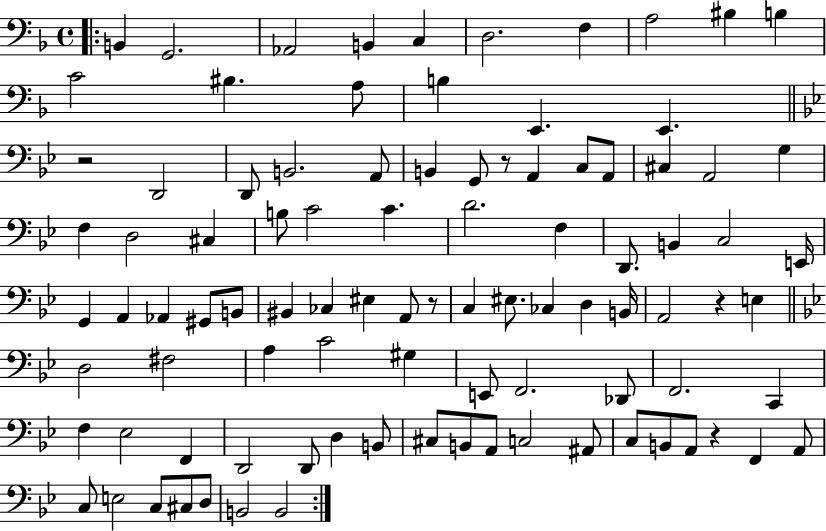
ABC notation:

X:1
T:
M:C
L:1/8
K:F clef=bass
|: =B,,2 G,,6 | _A,,4 =B,,2 C,2 | D,6 F,2 | A,4 ^B,2 =B,2 |
C4 ^B,3 A, | =B,2 E,,3 E,,3 ||
K:Bb clef=bass
z4 D,,4 | D,, =B,,6 A,, | =B,,2 G,, z A,,2 C, A,, | ^C,2 A,,4 G,2 |
F,2 D,4 ^C,2 | =B, C4 C3 | D6 F,2 | D,,3/2 =B,,2 C,4 =E,,/2 |
G,,2 A,,2 _A,,2 ^G,, =B,, | ^B,,2 _C,2 ^E,2 A,, z | C,2 ^E,3/2 _C,2 D,2 =B,,/2 | A,,4 z2 =E,2 ||
K:Bb clef=bass
D,4 ^F,4 | A,2 C4 ^G,2 | =E,, F,,6 _D,, | F,,6 C,,2 |
F,2 E,4 F,,2 | D,,4 D,, D,2 =B,, | ^C, =B,, A,, =C,4 ^A,, | C, =B,, A,, z2 F,,2 A,, |
C, =E,4 C, ^C, D, | =B,,4 =B,,4 :|